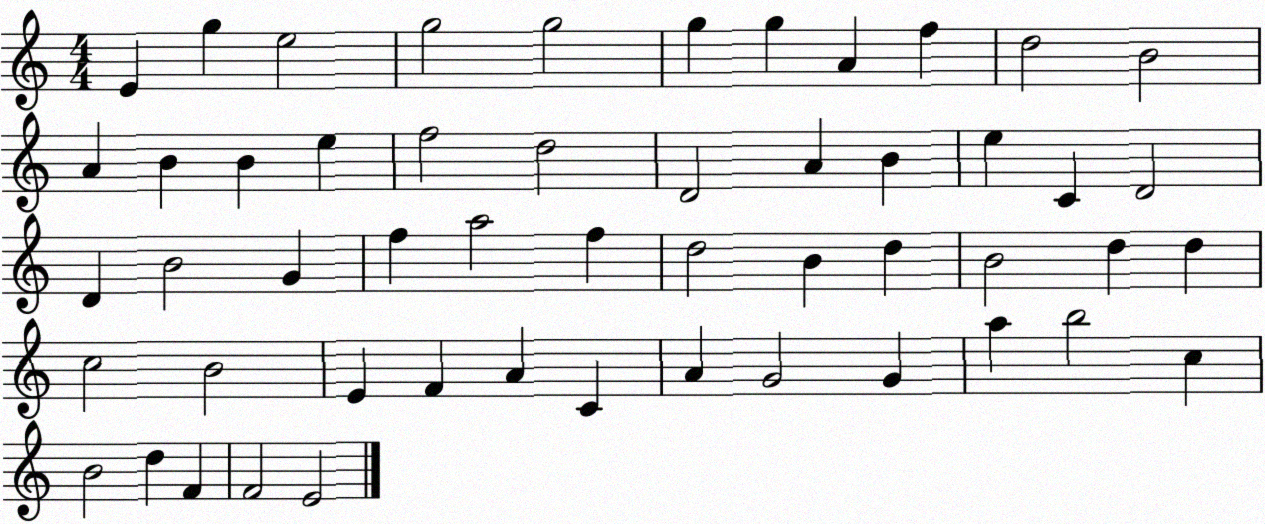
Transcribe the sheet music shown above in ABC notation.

X:1
T:
M:4/4
L:1/8
K:C
E2 g2 e4 | g4 g4 | g2 g2 A2 f2 | d4 B4 |
A2 B2 B2 e2 | f4 d4 | D4 A2 B2 | e2 C2 D4 |
D2 B4 G2 | f2 a4 f2 | d4 B2 d2 | B4 d2 d2 |
c4 B4 | E2 F2 A2 C2 | A2 G4 G2 | a2 b4 c2 |
B4 d2 F2 | F4 E4 |]